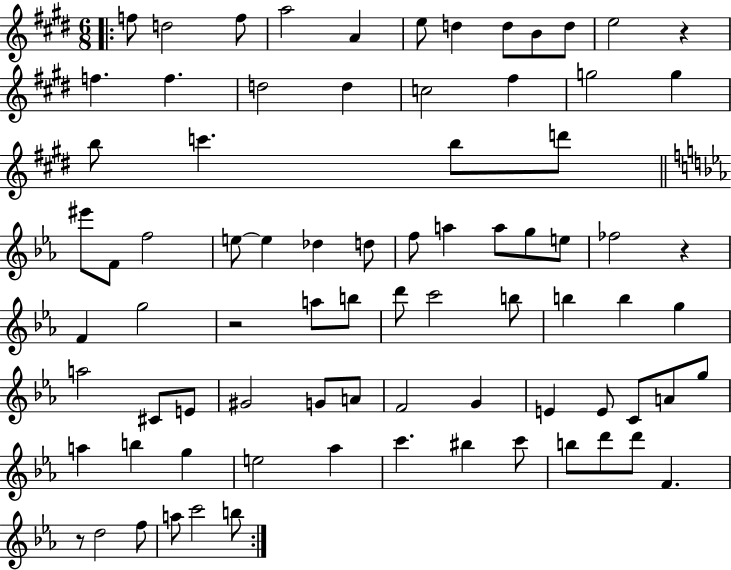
X:1
T:
M:6/8
L:1/8
K:E
|: =f =d4 =f | a4 A2 | e =d2 =d B =d | e4 z2 |
=f3 =f3 | =d4 =d2 | =c4 f2 | =g4 =g2 |
b =c'3 b =d' ||
K:Cm
^e' F f4 | =e- =e2 _d2 =d | f =a2 =a g =e | _f4 z2 |
F2 g4 | z4 =a =b | d' c'4 =b | =b2 =b2 g2 |
=a4 ^C =E | ^G4 =G =A | F4 G2 | =E2 =E C =A g |
=a2 =b2 g2 | =e4 a2 | c'3 ^b2 c' | =b d' d' F3 |
z d4 f | =a c'4 =b :|